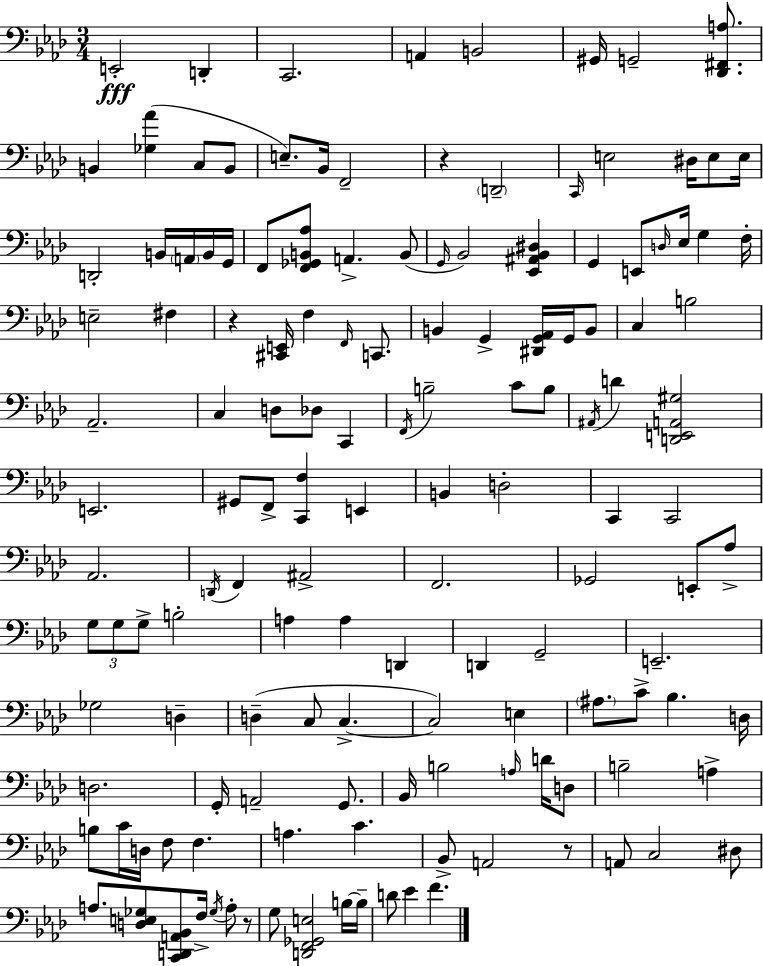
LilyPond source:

{
  \clef bass
  \numericTimeSignature
  \time 3/4
  \key aes \major
  e,2-.\fff d,4-. | c,2. | a,4 b,2 | gis,16 g,2-- <des, fis, a>8. | \break b,4 <ges aes'>4( c8 b,8 | e8.--) bes,16 f,2-- | r4 \parenthesize d,2-- | \grace { c,16 } e2 dis16 e8 e16 | \break d,2-. b,16 \parenthesize a,16 b,16 g,16 | f,8 <f, ges, b, aes>8 a,4.-> b,8( | \grace { g,16 } bes,2) <ees, ais, bes, dis>4 | g,4 e,8 \grace { d16 } ees16 g4 f16-. | \break e2-- fis4 | r4 <cis, e,>16 f4 \grace { f,16 } c,8. | b,4 g,4-> <dis, g, aes,>16 g,16 b,8 | c4 b2 | \break aes,2.-- | c4 d8 des8 c,4 | \acciaccatura { f,16 } b2-- c'8 b8 | \acciaccatura { ais,16 } d'4 <d, e, a, gis>2 | \break e,2. | gis,8 f,8-> <c, f>4 e,4 | b,4 d2-. | c,4 c,2 | \break aes,2. | \acciaccatura { d,16 } f,4 ais,2-> | f,2. | ges,2 e,8-. aes8-> | \break \tuplet 3/2 { g8 g8 g8-> } b2-. | a4 a4 d,4 | d,4 g,2-- | e,2.-- | \break ges2 d4-- | d4--( c8 c4.->~ | c2) e4 | \parenthesize ais8. c'8-> bes4. d16 | \break d2. | g,16-. a,2-- g,8. | bes,16 b2 \grace { a16 } d'16 d8 | b2-- a4-> | \break b8 c'16 d16 f8 f4. | a4. c'4. | bes,8-> a,2 r8 | a,8 c2 dis8 | \break a8. <d e ges>8 <c, d, a, bes,>8 f16-> \acciaccatura { ges16 } a8-. r8 | g8 <d, f, ges, e>2 b16~ b16-- | d'8 ees'4 f'4. | \bar "|."
}